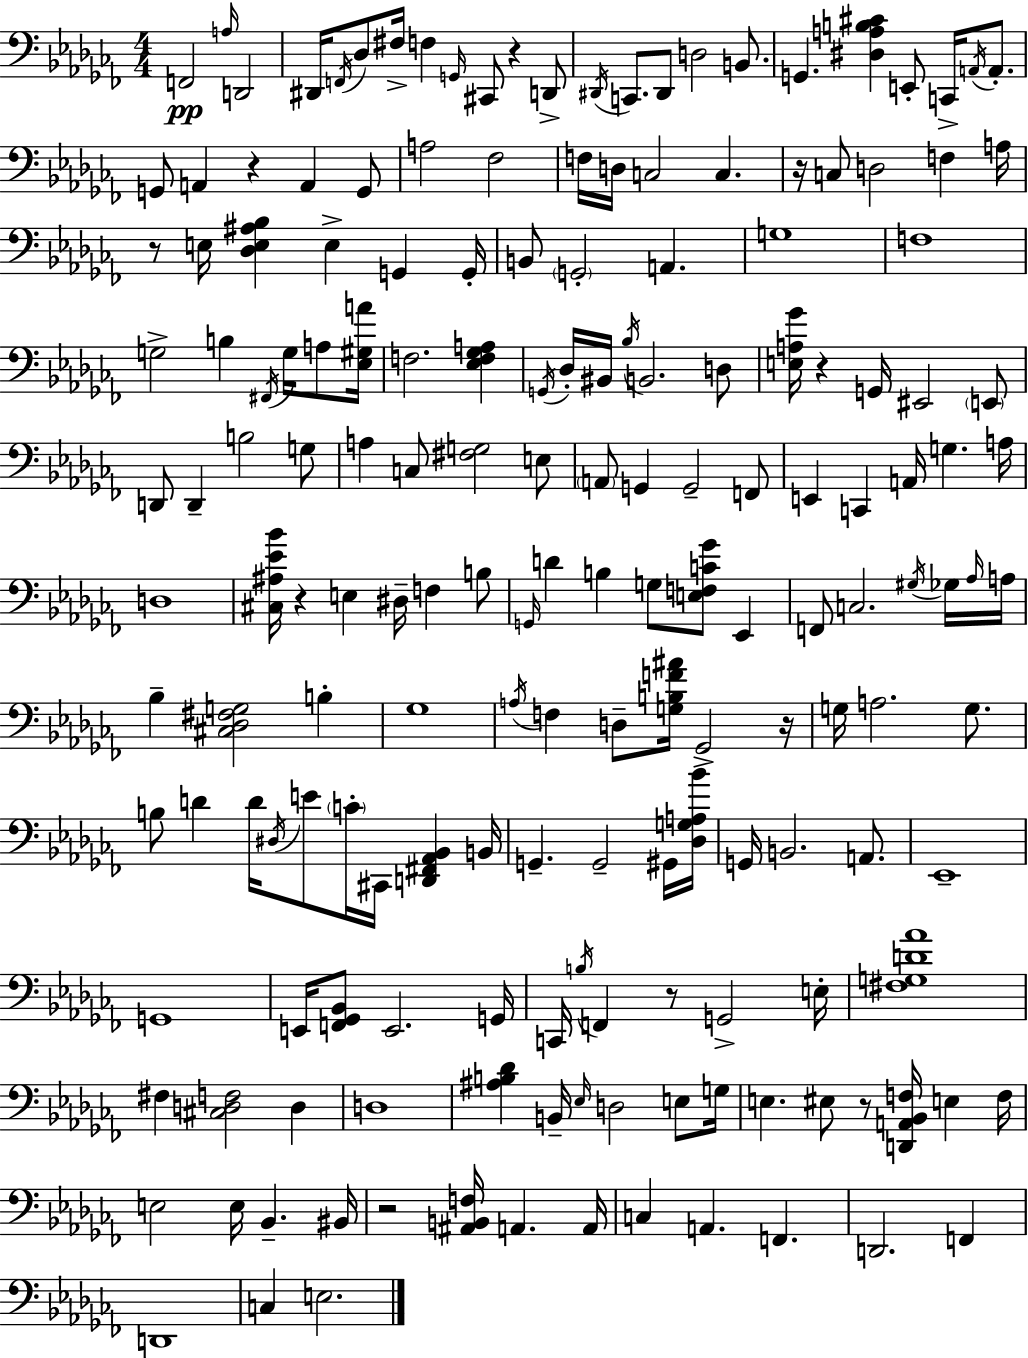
{
  \clef bass
  \numericTimeSignature
  \time 4/4
  \key aes \minor
  f,2\pp \grace { a16 } d,2 | dis,16 \acciaccatura { f,16 } des8 fis16-> f4 \grace { g,16 } cis,8 r4 d,8-> | \acciaccatura { dis,16 } c,8. dis,8 d2 b,8. | g,4. <dis a b cis'>4 e,8-. c,16-> \acciaccatura { a,16 } a,8.-. | \break g,8 a,4 r4 a,4 g,8 | a2 fes2 | f16 d16 c2 c4. | r16 c8 d2 f4 a16 | \break r8 e16 <des e ais bes>4 e4-> g,4 g,16-. | b,8 \parenthesize g,2-. a,4. | g1 | f1 | \break g2-> b4 \acciaccatura { fis,16 } g16 a8 <ees gis a'>16 | f2. <ees f ges a>4 | \acciaccatura { g,16 } des16-. bis,16 \acciaccatura { bes16 } b,2. d8 | <e a ges'>16 r4 g,16 eis,2 \parenthesize e,8 | \break d,8 d,4-- b2 g8 | a4 c8 <fis g>2 e8 | \parenthesize a,8 g,4 g,2-- f,8 | e,4 c,4 a,16 g4. a16 | \break d1 | <cis ais ees' bes'>16 r4 e4 dis16-- f4 b8 | \grace { g,16 } d'4 b4 g8 <e f c' ges'>8 ees,4 | f,8 c2. \acciaccatura { gis16 } ges16 \grace { aes16 } a16 | \break bes4-- <cis des fis g>2 b4-. | ges1 | \acciaccatura { a16 } f4 d8-- <g b f' ais'>16 ges,2-> r16 | g16 a2. g8. | \break b8 d'4 d'16 \acciaccatura { dis16 } e'8 \parenthesize c'16-. cis,16 <d, fis, aes, bes,>4 b,16 | g,4.-- g,2-- gis,16 <des g a bes'>16 | g,16 b,2. a,8. | ees,1-- | \break g,1 | e,16 <f, ges, bes,>8 e,2. g,16 | c,16 \acciaccatura { b16 } f,4 r8 g,2-> e16-. | <fis g d' aes'>1 | \break fis4 <cis d f>2 d4 | d1 | <ais b des'>4 b,16-- \grace { ees16 } d2 e8 g16 | e4. eis8 r8 <d, a, bes, f>16 e4 f16 | \break e2 e16 bes,4.-- bis,16 | r2 <ais, b, f>16 a,4. a,16 | c4 a,4. f,4. | d,2. f,4 | \break d,1 | c4 e2. | \bar "|."
}